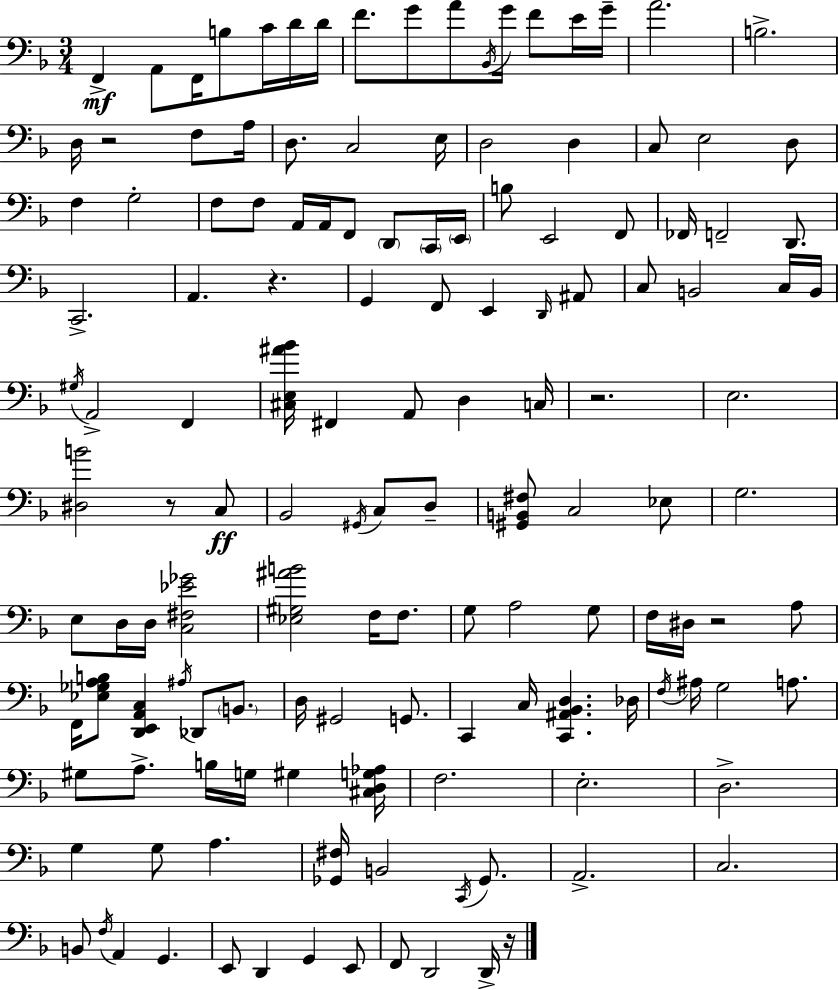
F2/q A2/e F2/s B3/e C4/s D4/s D4/s F4/e. G4/e A4/e {Bb2/s} G4/s F4/e E4/s G4/s A4/h. B3/h. D3/s R/h F3/e A3/s D3/e. C3/h E3/s D3/h D3/q C3/e E3/h D3/e F3/q G3/h F3/e F3/e A2/s A2/s F2/e D2/e C2/s E2/s B3/e E2/h F2/e Fb2/s F2/h D2/e. C2/h. A2/q. R/q. G2/q F2/e E2/q {D2/s} A#2/e C3/e B2/h C3/s B2/s {G#3/s} A2/h F2/q [C#3,E3,A#4,Bb4]/s F#2/q A2/e D3/q C3/s R/h. E3/h. [D#3,B4]/h R/e C3/e Bb2/h {G#2/s} C3/e D3/e [G#2,B2,F#3]/e C3/h Eb3/e G3/h. E3/e D3/s D3/s [C3,F#3,Eb4,Gb4]/h [Eb3,G#3,A#4,B4]/h F3/s F3/e. G3/e A3/h G3/e F3/s D#3/s R/h A3/e F2/s [Eb3,Gb3,A3,B3]/e [D2,E2,A2,C3]/q {A#3/s} Db2/e B2/e. D3/s G#2/h G2/e. C2/q C3/s [C2,A#2,Bb2,D3]/q. Db3/s {F3/s} A#3/s G3/h A3/e. G#3/e A3/e. B3/s G3/s G#3/q [C#3,D3,G3,Ab3]/s F3/h. E3/h. D3/h. G3/q G3/e A3/q. [Gb2,F#3]/s B2/h {C2/s} Gb2/e. A2/h. C3/h. B2/e {F3/s} A2/q G2/q. E2/e D2/q G2/q E2/e F2/e D2/h D2/s R/s